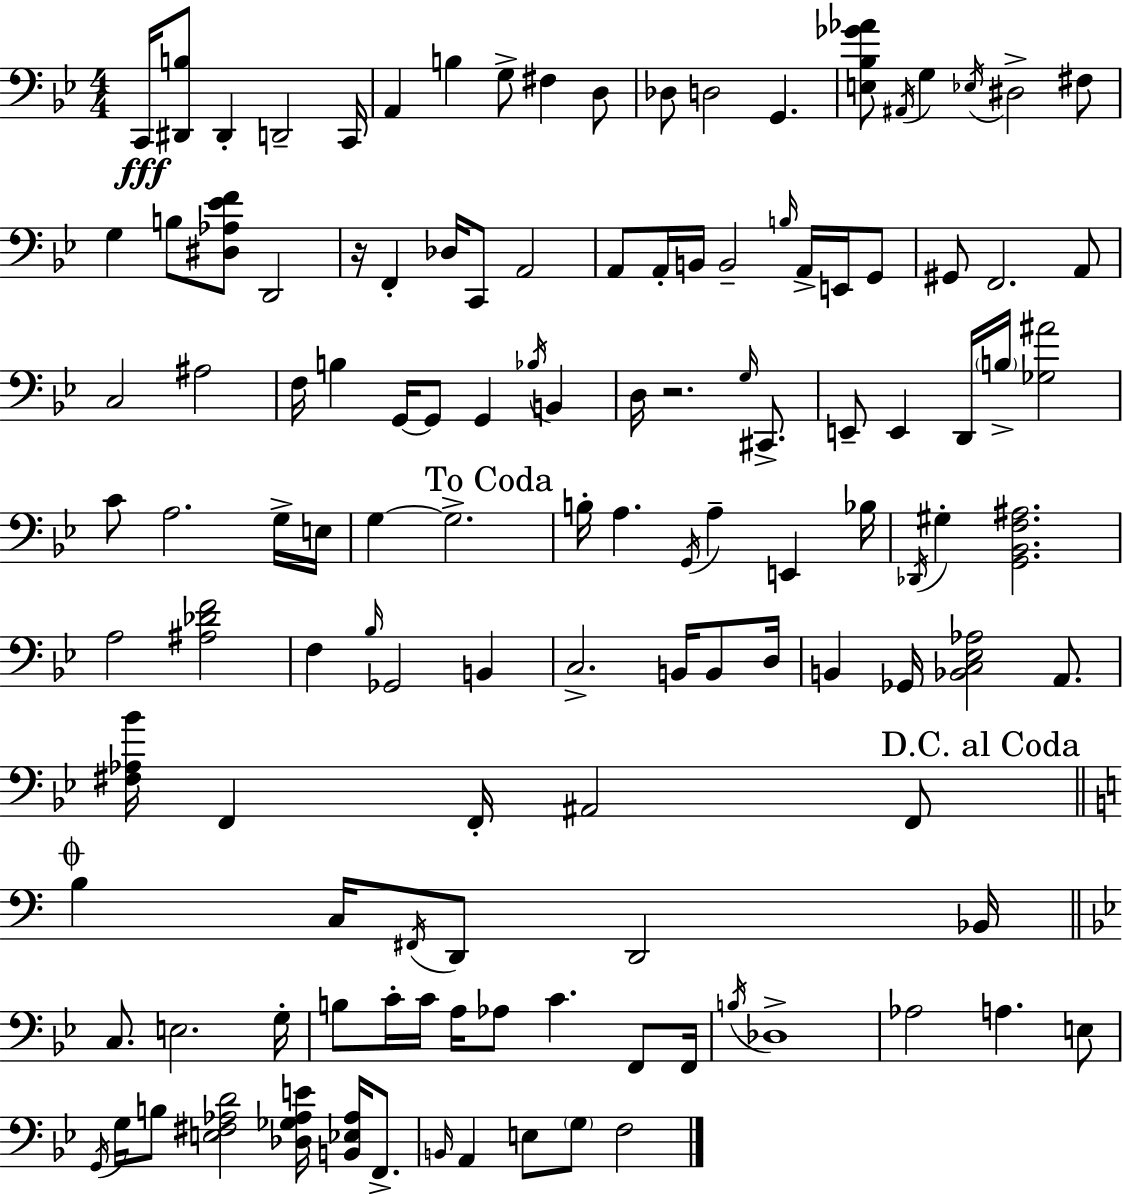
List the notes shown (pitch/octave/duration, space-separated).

C2/s [D#2,B3]/e D#2/q D2/h C2/s A2/q B3/q G3/e F#3/q D3/e Db3/e D3/h G2/q. [E3,Bb3,Gb4,Ab4]/e {A#2/s} G3/q {Eb3/s} D#3/h F#3/e G3/q B3/e [D#3,Ab3,Eb4,F4]/e D2/h R/s F2/q Db3/s C2/e A2/h A2/e A2/s B2/s B2/h {B3/s} A2/s E2/s G2/e G#2/e F2/h. A2/e C3/h A#3/h F3/s B3/q G2/s G2/e G2/q {Bb3/s} B2/q D3/s R/h. {G3/s} C#2/e. E2/e E2/q D2/s B3/s [Gb3,A#4]/h C4/e A3/h. G3/s E3/s G3/q G3/h. B3/s A3/q. {G2/s} A3/q E2/q Bb3/s {Db2/s} G#3/q [G2,Bb2,F3,A#3]/h. A3/h [A#3,Db4,F4]/h F3/q {Bb3/s} Gb2/h B2/q C3/h. B2/s B2/e D3/s B2/q Gb2/s [Bb2,C3,Eb3,Ab3]/h A2/e. [F#3,Ab3,Bb4]/s F2/q F2/s A#2/h F2/e B3/q C3/s {F#2/s} D2/e D2/h Bb2/s C3/e. E3/h. G3/s B3/e C4/s C4/s A3/s Ab3/e C4/q. F2/e F2/s {B3/s} Db3/w Ab3/h A3/q. E3/e {G2/s} G3/s B3/e [E3,F#3,Ab3,D4]/h [Db3,Gb3,Ab3,E4]/s [B2,Eb3,Ab3]/s F2/e. {B2/s} A2/q E3/e G3/e F3/h